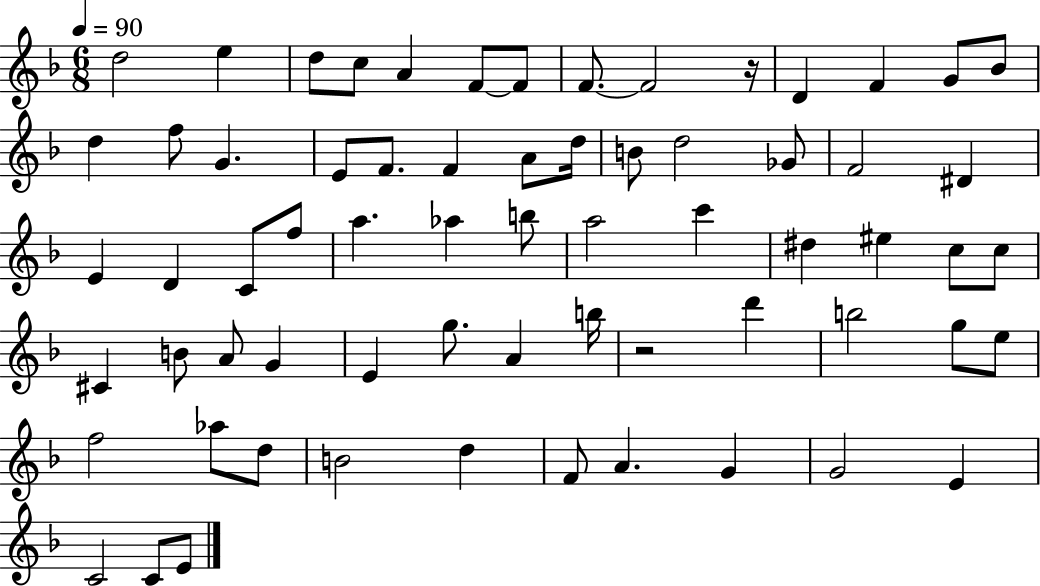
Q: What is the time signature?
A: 6/8